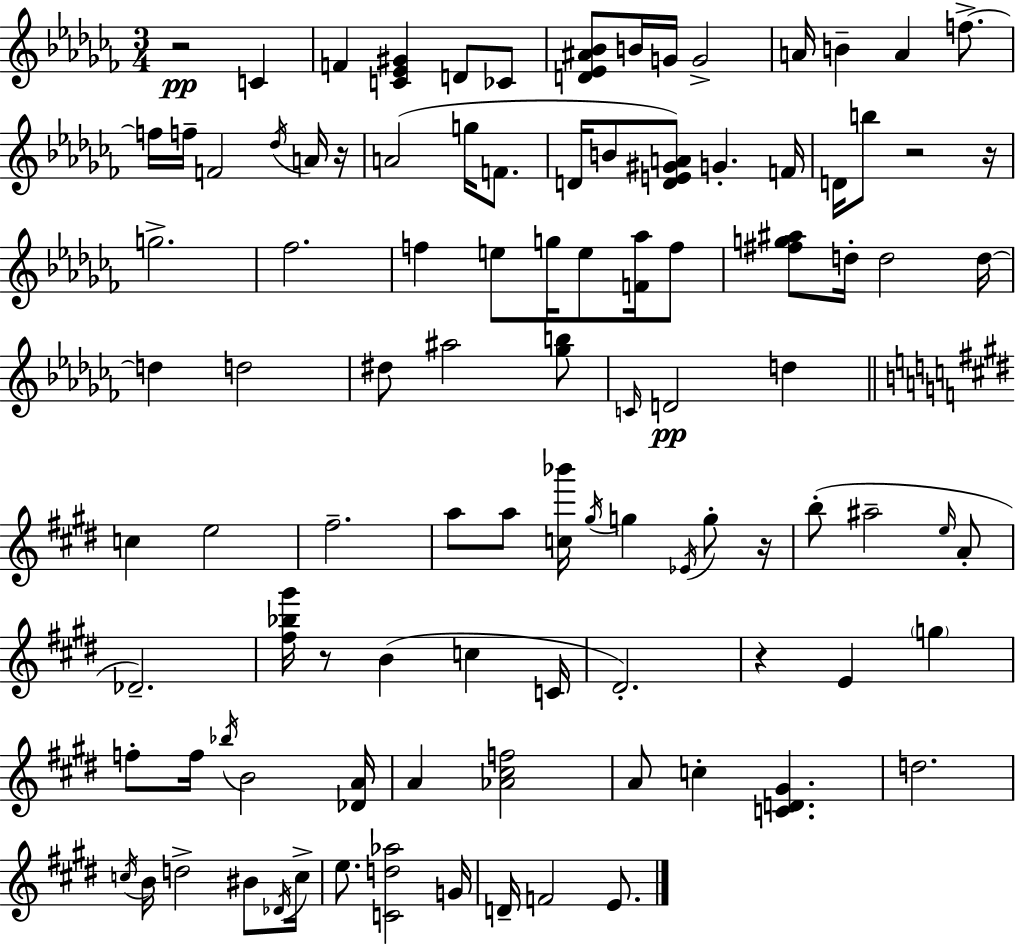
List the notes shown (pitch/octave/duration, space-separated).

R/h C4/q F4/q [C4,Eb4,G#4]/q D4/e Cb4/e [D4,Eb4,A#4,Bb4]/e B4/s G4/s G4/h A4/s B4/q A4/q F5/e. F5/s F5/s F4/h {Db5/s} A4/s R/s A4/h G5/s F4/e. D4/s B4/e [D4,E4,G#4,A4]/e G4/q. F4/s D4/s B5/e R/h R/s G5/h. Fb5/h. F5/q E5/e G5/s E5/e [F4,Ab5]/s F5/e [F#5,G5,A#5]/e D5/s D5/h D5/s D5/q D5/h D#5/e A#5/h [Gb5,B5]/e {C4/s} D4/h D5/q C5/q E5/h F#5/h. A5/e A5/e [C5,Bb6]/s {G#5/s} G5/q {Eb4/s} G5/e R/s B5/e A#5/h {E5/s} A4/e Db4/h. [F#5,Bb5,G#6]/s R/e B4/q C5/q C4/s D#4/h. R/q E4/q G5/q F5/e F5/s {Bb5/s} B4/h [Db4,A4]/s A4/q [Ab4,C#5,F5]/h A4/e C5/q [C4,D4,G#4]/q. D5/h. {C5/s} B4/s D5/h B#4/e {Db4/s} C5/s E5/e. [C4,D5,Ab5]/h G4/s D4/s F4/h E4/e.